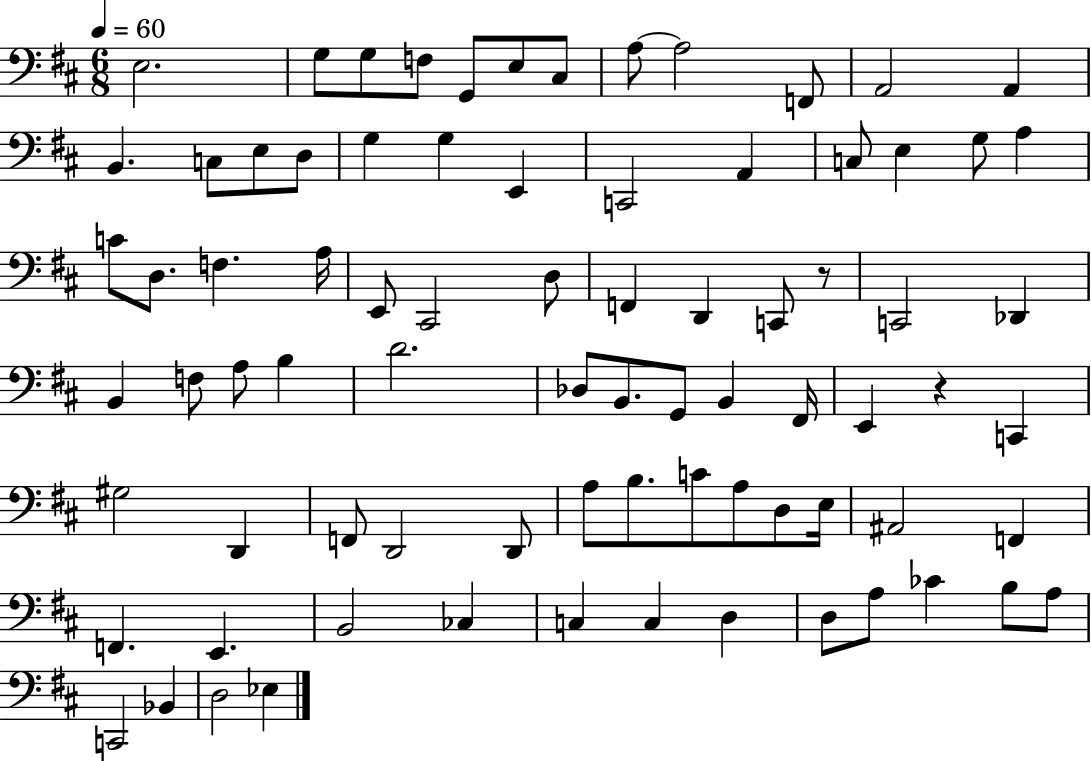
X:1
T:
M:6/8
L:1/8
Q:1/4=60
K:D clef=bass
E,6 | G, G, =F, G,, E, C, | A,- A,4 =F,, | A,,4 A,,2 |
B,,3 =C, E, D, | G,2 G,2 E,,2 | =C,,4 A,,2 | =C, E,2 G, A,2 |
=C D,3/2 =F,3 A,/2 | E,, C,,4 D, | =F,,2 D,,2 =C,, z | =C,,4 _D,,2 |
B,,2 =F, A, B,2 | D6 | _D, B,,3/2 G,, B,,2 F,,/2 | E,,2 z2 =C,,2 |
^G,4 D,,2 | =F,, D,,4 D,, | A, B,3/2 =C A, D, E,/2 | ^A,,4 =F,,2 |
=F,,3 E,,3 | B,,4 _C,2 | =C,2 =C,2 D,2 | D, A, _C2 B, A, |
=C,,4 _B,,2 | D,4 _E,2 |]